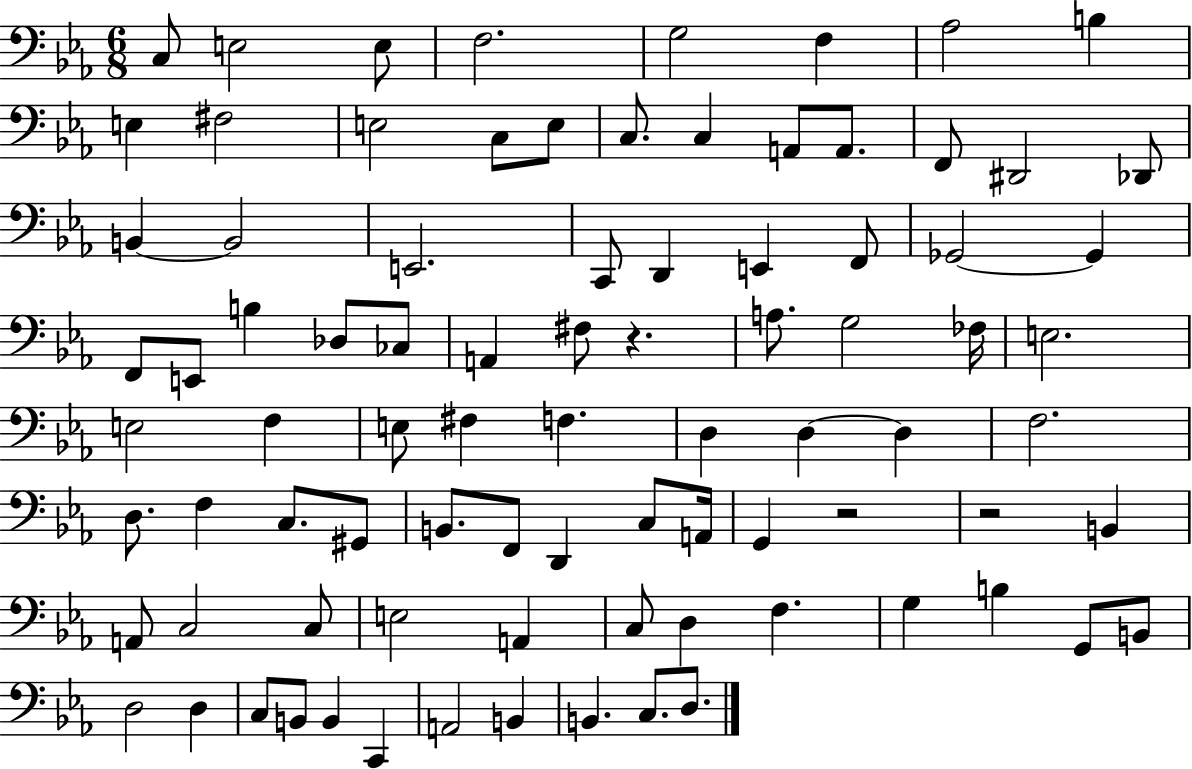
C3/e E3/h E3/e F3/h. G3/h F3/q Ab3/h B3/q E3/q F#3/h E3/h C3/e E3/e C3/e. C3/q A2/e A2/e. F2/e D#2/h Db2/e B2/q B2/h E2/h. C2/e D2/q E2/q F2/e Gb2/h Gb2/q F2/e E2/e B3/q Db3/e Cb3/e A2/q F#3/e R/q. A3/e. G3/h Fb3/s E3/h. E3/h F3/q E3/e F#3/q F3/q. D3/q D3/q D3/q F3/h. D3/e. F3/q C3/e. G#2/e B2/e. F2/e D2/q C3/e A2/s G2/q R/h R/h B2/q A2/e C3/h C3/e E3/h A2/q C3/e D3/q F3/q. G3/q B3/q G2/e B2/e D3/h D3/q C3/e B2/e B2/q C2/q A2/h B2/q B2/q. C3/e. D3/e.